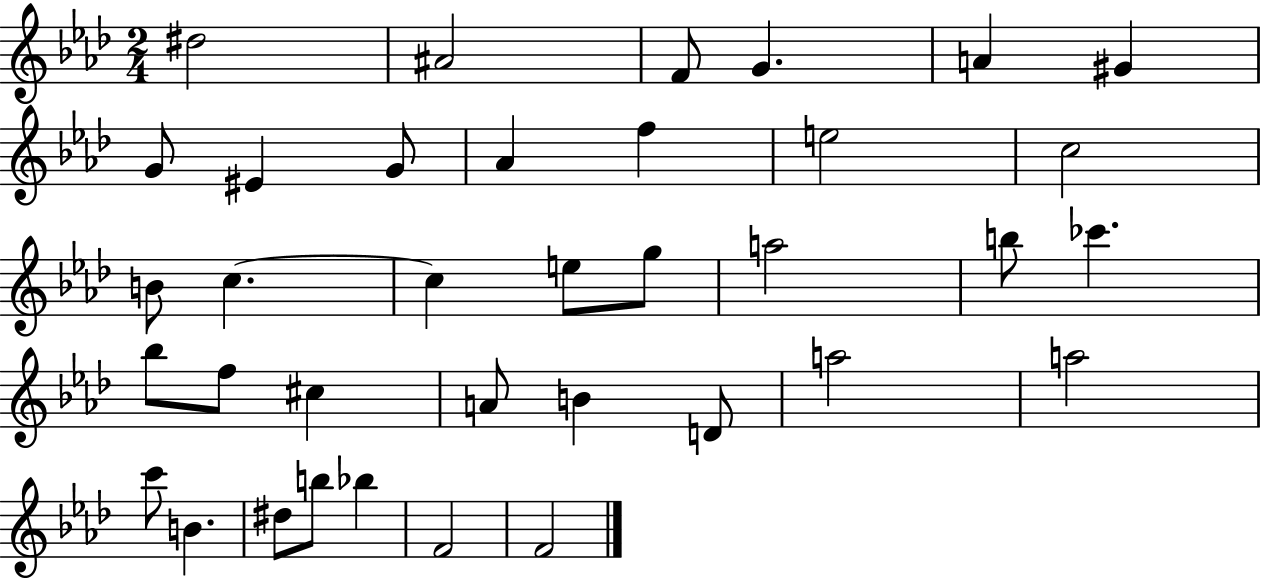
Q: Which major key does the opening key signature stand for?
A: Ab major